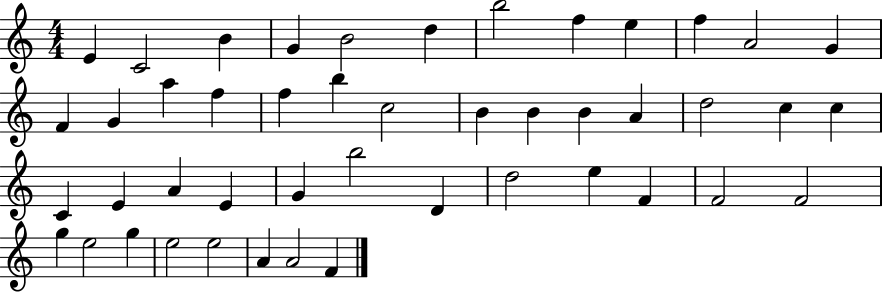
E4/q C4/h B4/q G4/q B4/h D5/q B5/h F5/q E5/q F5/q A4/h G4/q F4/q G4/q A5/q F5/q F5/q B5/q C5/h B4/q B4/q B4/q A4/q D5/h C5/q C5/q C4/q E4/q A4/q E4/q G4/q B5/h D4/q D5/h E5/q F4/q F4/h F4/h G5/q E5/h G5/q E5/h E5/h A4/q A4/h F4/q